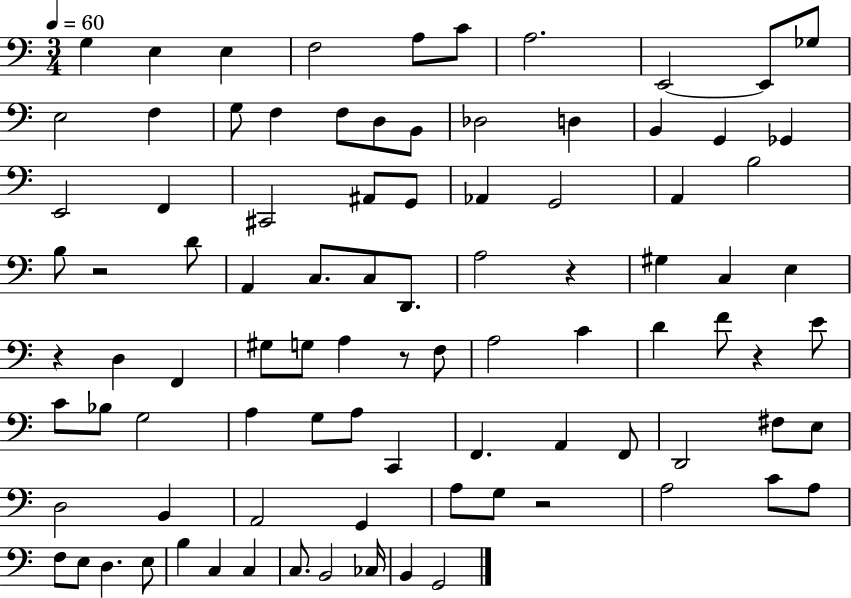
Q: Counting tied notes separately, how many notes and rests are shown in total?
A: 92